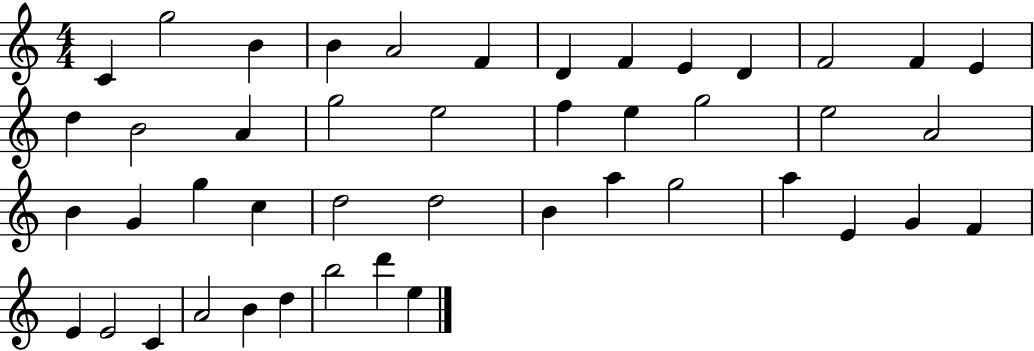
{
  \clef treble
  \numericTimeSignature
  \time 4/4
  \key c \major
  c'4 g''2 b'4 | b'4 a'2 f'4 | d'4 f'4 e'4 d'4 | f'2 f'4 e'4 | \break d''4 b'2 a'4 | g''2 e''2 | f''4 e''4 g''2 | e''2 a'2 | \break b'4 g'4 g''4 c''4 | d''2 d''2 | b'4 a''4 g''2 | a''4 e'4 g'4 f'4 | \break e'4 e'2 c'4 | a'2 b'4 d''4 | b''2 d'''4 e''4 | \bar "|."
}